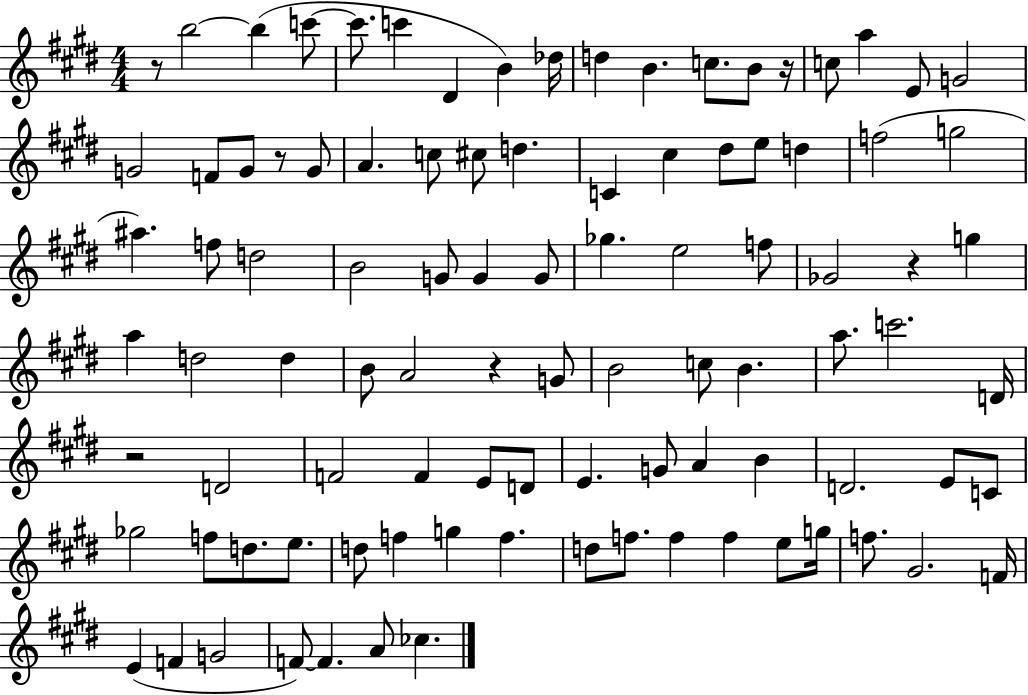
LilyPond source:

{
  \clef treble
  \numericTimeSignature
  \time 4/4
  \key e \major
  r8 b''2~ b''4( c'''8~ | c'''8. c'''4 dis'4 b'4) des''16 | d''4 b'4. c''8. b'8 r16 | c''8 a''4 e'8 g'2 | \break g'2 f'8 g'8 r8 g'8 | a'4. c''8 cis''8 d''4. | c'4 cis''4 dis''8 e''8 d''4 | f''2( g''2 | \break ais''4.) f''8 d''2 | b'2 g'8 g'4 g'8 | ges''4. e''2 f''8 | ges'2 r4 g''4 | \break a''4 d''2 d''4 | b'8 a'2 r4 g'8 | b'2 c''8 b'4. | a''8. c'''2. d'16 | \break r2 d'2 | f'2 f'4 e'8 d'8 | e'4. g'8 a'4 b'4 | d'2. e'8 c'8 | \break ges''2 f''8 d''8. e''8. | d''8 f''4 g''4 f''4. | d''8 f''8. f''4 f''4 e''8 g''16 | f''8. gis'2. f'16 | \break e'4( f'4 g'2 | f'8~) f'4. a'8 ces''4. | \bar "|."
}